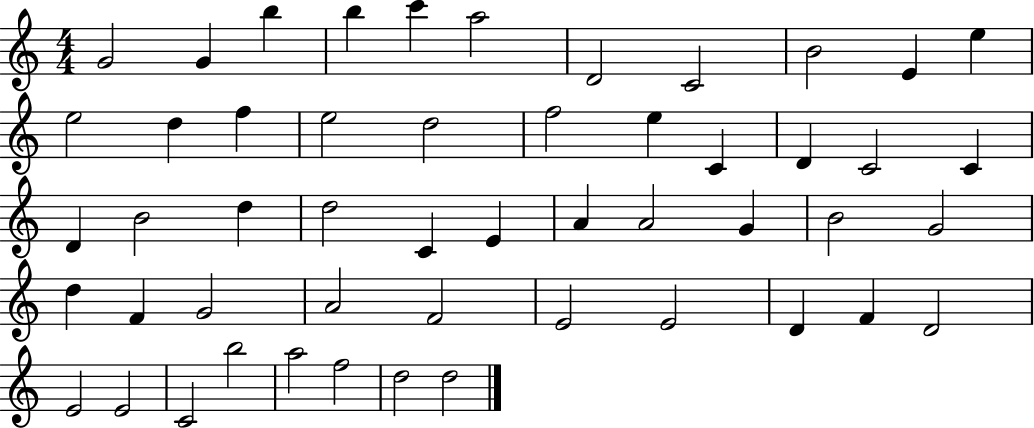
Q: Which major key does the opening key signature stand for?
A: C major